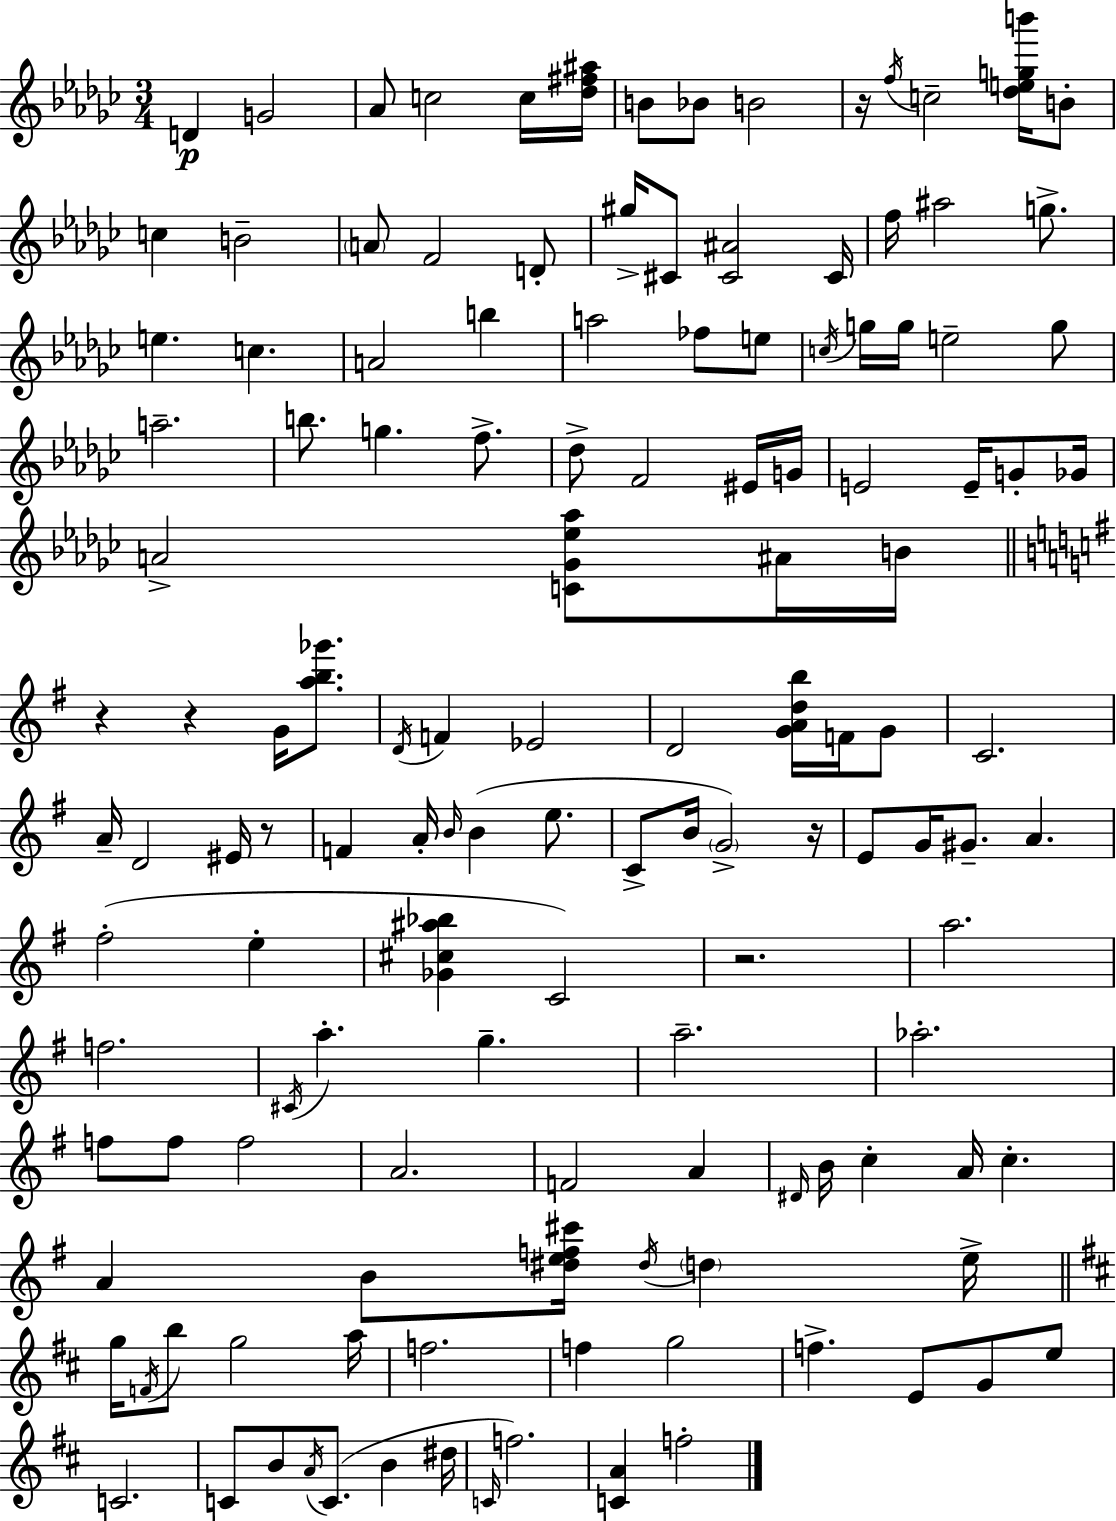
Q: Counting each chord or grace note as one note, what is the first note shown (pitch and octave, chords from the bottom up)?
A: D4